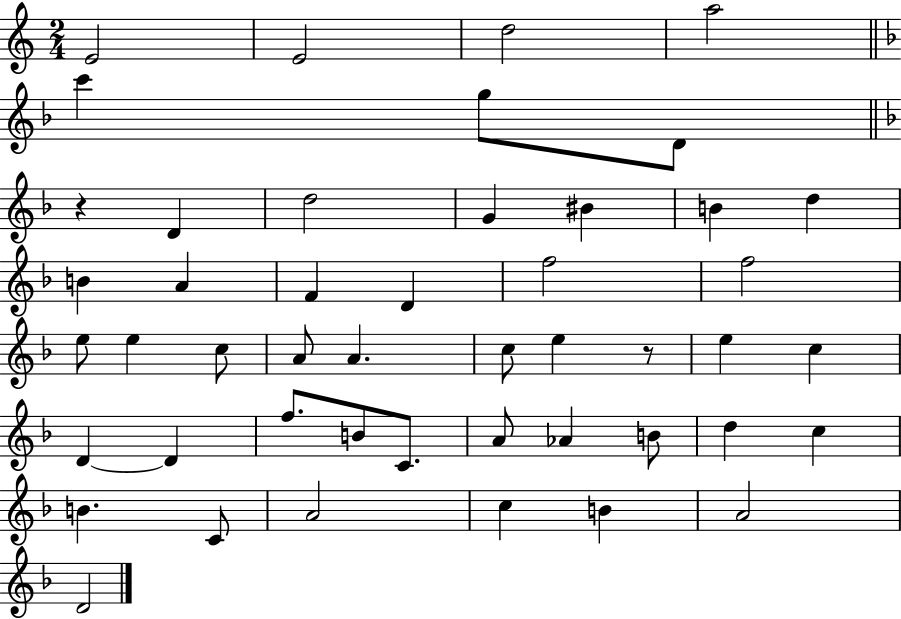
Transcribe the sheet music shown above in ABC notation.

X:1
T:
M:2/4
L:1/8
K:C
E4 | E4 | d4 | a4 ||
K:F
c'2 g D ||
K:Dm
z2 D2 | d4 | G2 ^B2 | =B2 d2 |
=B2 A2 | F2 D2 | f4 | f4 |
e e2 c | A A3 | c e2 z | e2 c2 |
D2- D2 | f3/2 =B C3/2 | A _A2 =B | d2 c2 |
=B3 C | A4 | c2 =B2 | A4 |
D4 |]